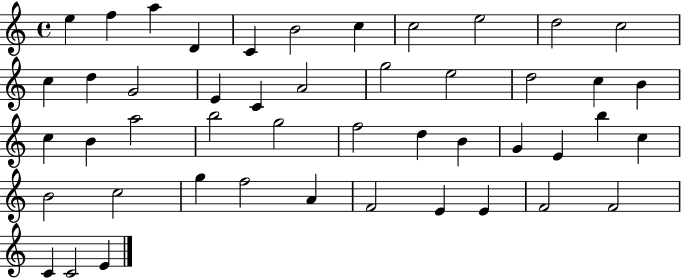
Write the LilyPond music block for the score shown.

{
  \clef treble
  \time 4/4
  \defaultTimeSignature
  \key c \major
  e''4 f''4 a''4 d'4 | c'4 b'2 c''4 | c''2 e''2 | d''2 c''2 | \break c''4 d''4 g'2 | e'4 c'4 a'2 | g''2 e''2 | d''2 c''4 b'4 | \break c''4 b'4 a''2 | b''2 g''2 | f''2 d''4 b'4 | g'4 e'4 b''4 c''4 | \break b'2 c''2 | g''4 f''2 a'4 | f'2 e'4 e'4 | f'2 f'2 | \break c'4 c'2 e'4 | \bar "|."
}